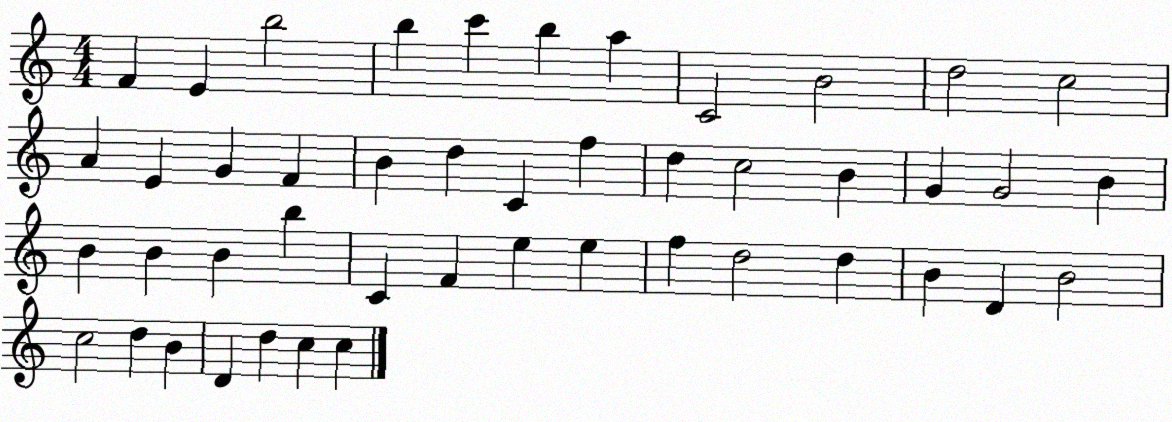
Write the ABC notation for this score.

X:1
T:
M:4/4
L:1/8
K:C
F2 E2 b4 | b2 c'2 b2 a2 | C4 B4 | d4 c4 |
A2 E2 G2 F2 | B2 d2 C2 f2 | d2 c4 B2 | G2 G4 B2 |
B2 B2 B2 b2 | C2 F2 e2 e2 | f2 d4 d2 | B2 D2 B4 |
c4 d2 B2 | D2 d2 c2 c2 |]